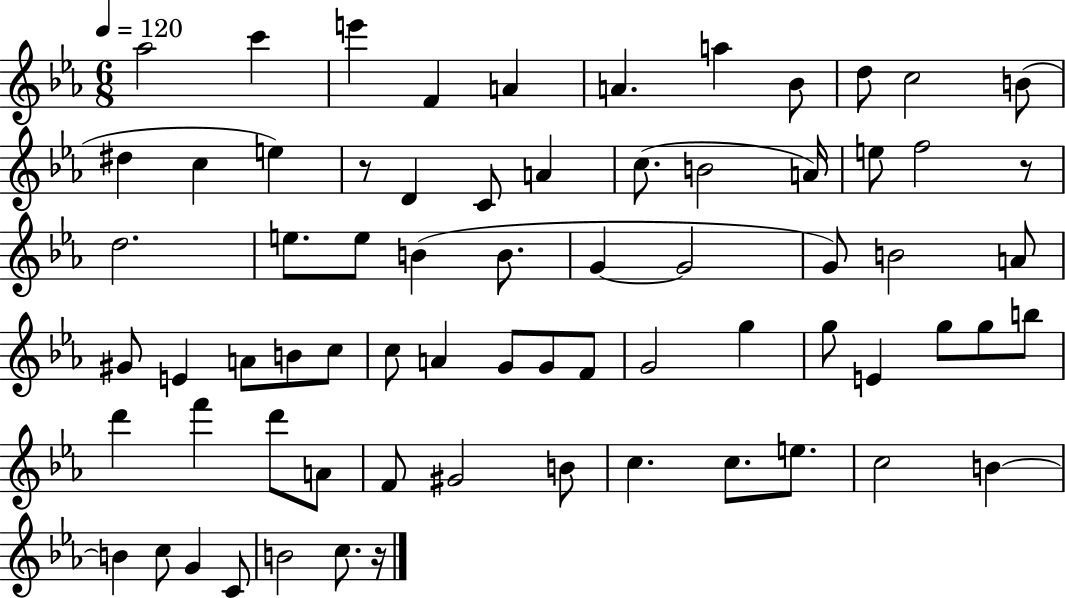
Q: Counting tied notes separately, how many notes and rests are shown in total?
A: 70